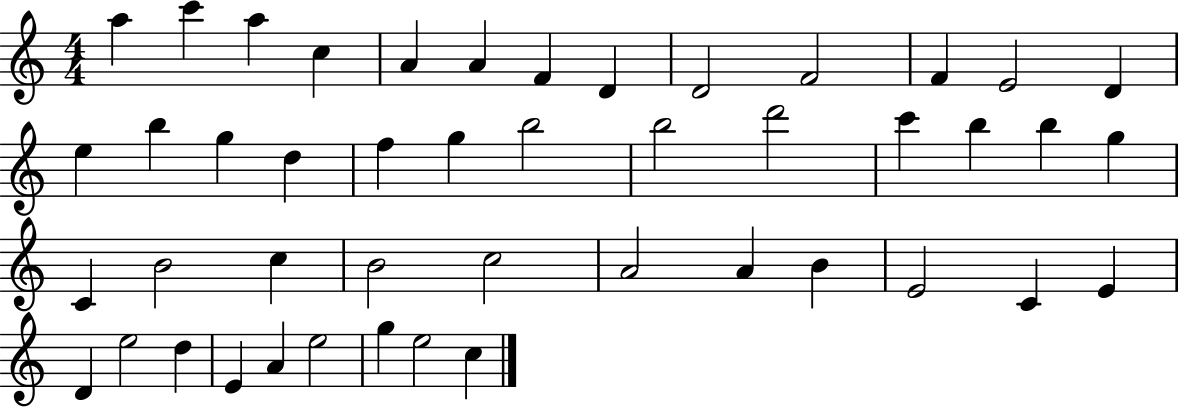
X:1
T:
M:4/4
L:1/8
K:C
a2 c'2 a2 c2 | A2 A2 F2 D2 | D4 F4 | F2 E4 D2 |
e2 b2 g2 d2 | f2 g2 b4 | b4 d'4 | c'2 b2 b2 g2 |
C2 B4 c2 | B4 c4 | A4 A2 B2 | E4 C2 E2 |
D2 e4 d2 | E2 A2 e4 | g2 e4 c2 |]